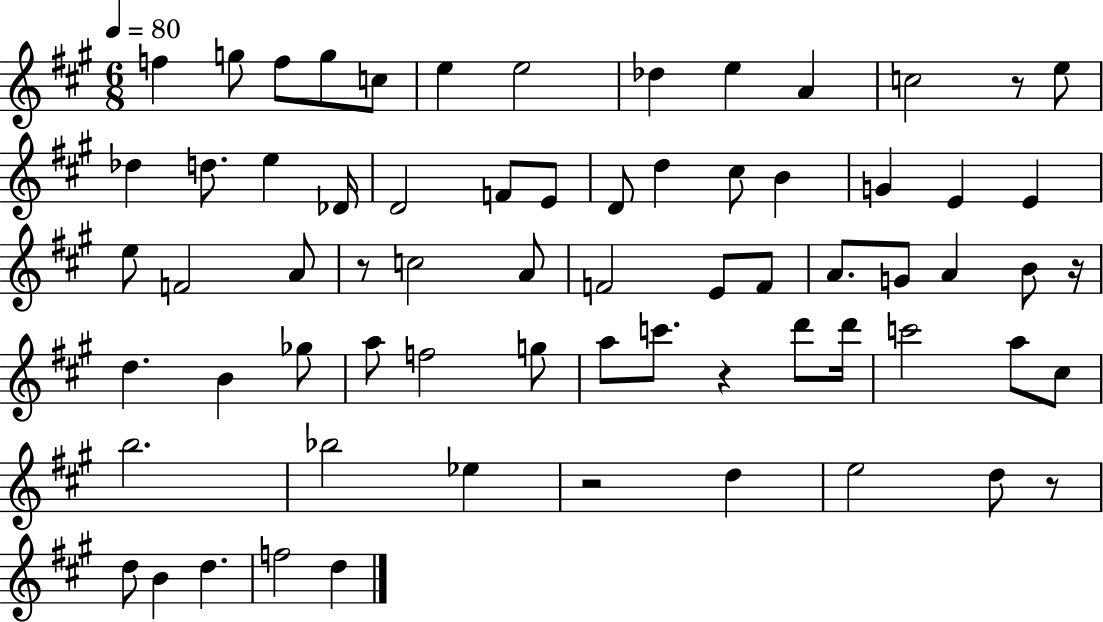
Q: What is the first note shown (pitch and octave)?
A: F5